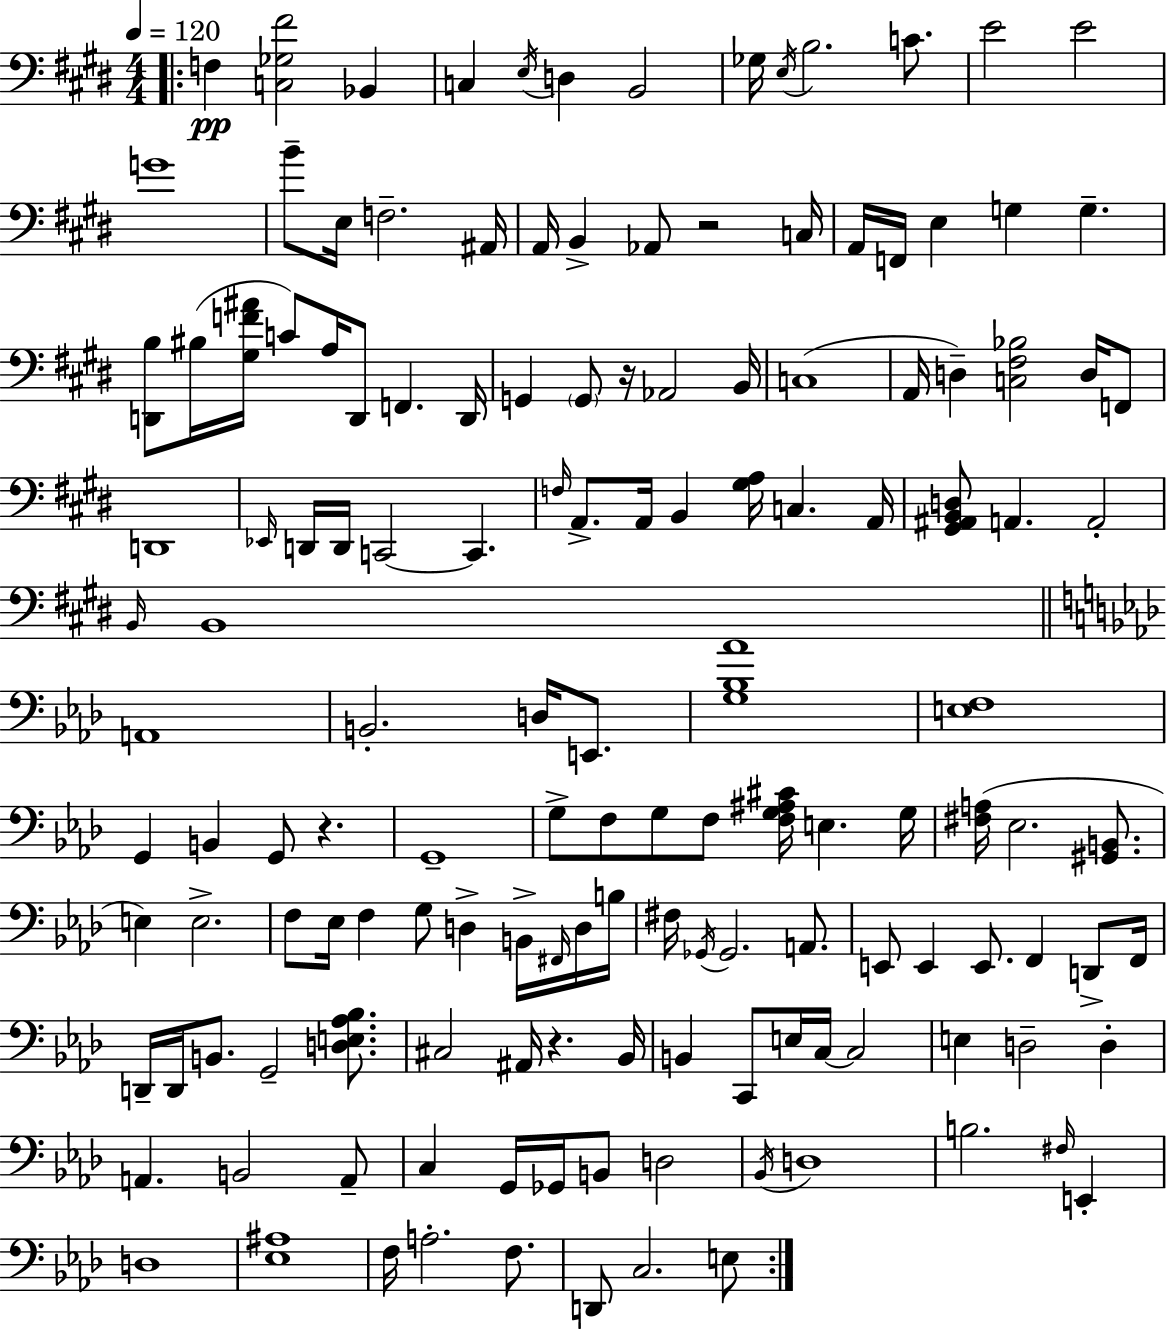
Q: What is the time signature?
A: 4/4